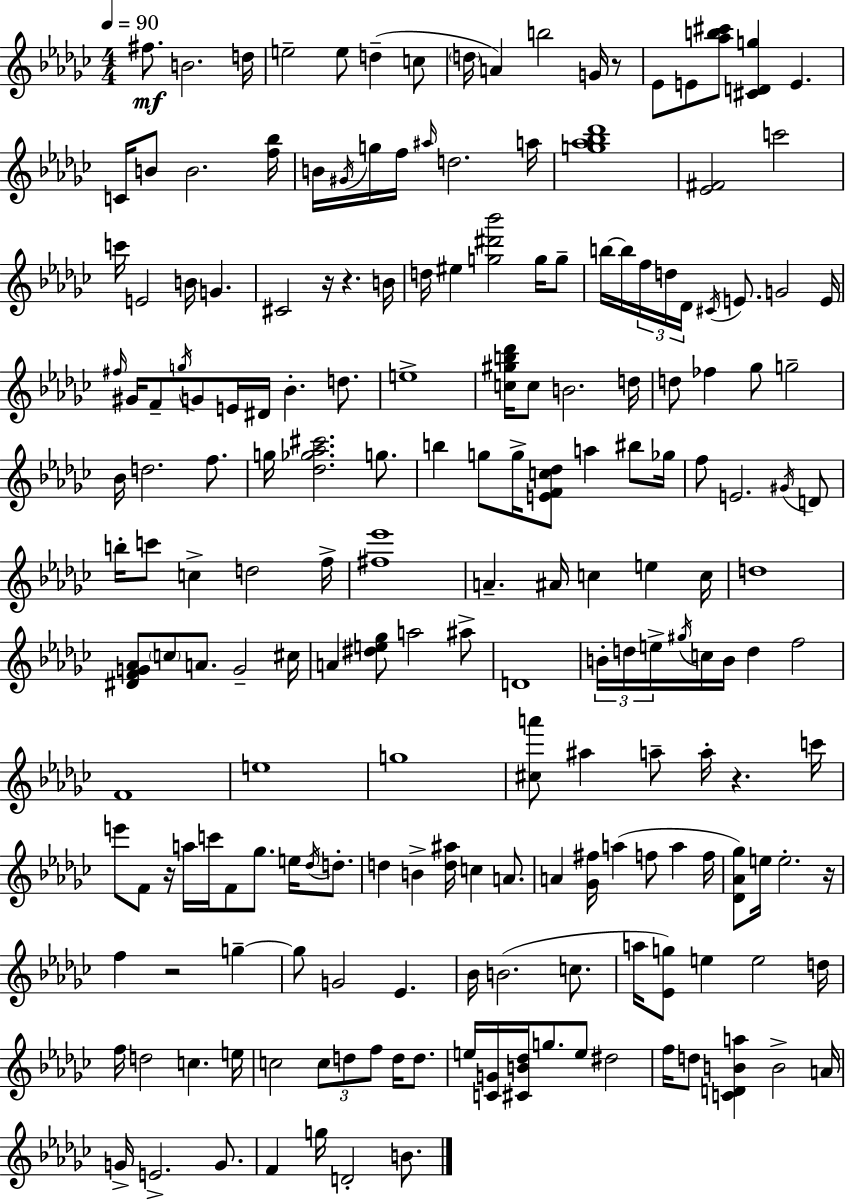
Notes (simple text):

F#5/e. B4/h. D5/s E5/h E5/e D5/q C5/e D5/s A4/q B5/h G4/s R/e Eb4/e E4/e [Ab5,B5,C#6]/e [C#4,D4,G5]/q E4/q. C4/s B4/e B4/h. [F5,Bb5]/s B4/s {G#4/s} G5/s F5/s {A#5/s} D5/h. A5/s [G5,Ab5,Bb5,Db6]/w [Eb4,F#4]/h C6/h C6/s E4/h B4/s G4/q. C#4/h R/s R/q. B4/s D5/s E#5/q [G5,D#6,Bb6]/h G5/s G5/e B5/s B5/s 3(F5/s D5/s Db4/s) {C#4/s} E4/e. G4/h E4/s {F#5/s} G#4/s F4/e {G5/s} G4/e E4/s D#4/s Bb4/q. D5/e. E5/w [C5,G#5,B5,Db6]/s C5/e B4/h. D5/s D5/e Fb5/q Gb5/e G5/h Bb4/s D5/h. F5/e. G5/s [Db5,Gb5,Ab5,C#6]/h. G5/e. B5/q G5/e G5/s [E4,F4,C5,Db5]/e A5/q B#5/e Gb5/s F5/e E4/h. {G#4/s} D4/e B5/s C6/e C5/q D5/h F5/s [F#5,Eb6]/w A4/q. A#4/s C5/q E5/q C5/s D5/w [D#4,F4,G4,Ab4]/e C5/e A4/e. G4/h C#5/s A4/q [D#5,E5,Gb5]/e A5/h A#5/e D4/w 3(B4/s D5/s E5/s) {G#5/s} C5/s B4/s D5/q F5/h F4/w E5/w G5/w [C#5,A6]/e A#5/q A5/e A5/s R/q. C6/s E6/e F4/e R/s A5/s C6/s F4/e Gb5/e. E5/s {Db5/s} D5/e. D5/q B4/q [D5,A#5]/s C5/q A4/e. A4/q [Gb4,F#5]/s A5/q F5/e A5/q F5/s [Db4,Ab4,Gb5]/e E5/s E5/h. R/s F5/q R/h G5/q G5/e G4/h Eb4/q. Bb4/s B4/h. C5/e. A5/s [Eb4,G5]/e E5/q E5/h D5/s F5/s D5/h C5/q. E5/s C5/h 3(C5/e D5/e F5/e) D5/s D5/e. E5/s [C4,G4]/s [C#4,B4,Db5]/s G5/e. E5/e D#5/h F5/s D5/e [C4,D4,B4,A5]/q B4/h A4/s G4/s E4/h. G4/e. F4/q G5/s D4/h B4/e.